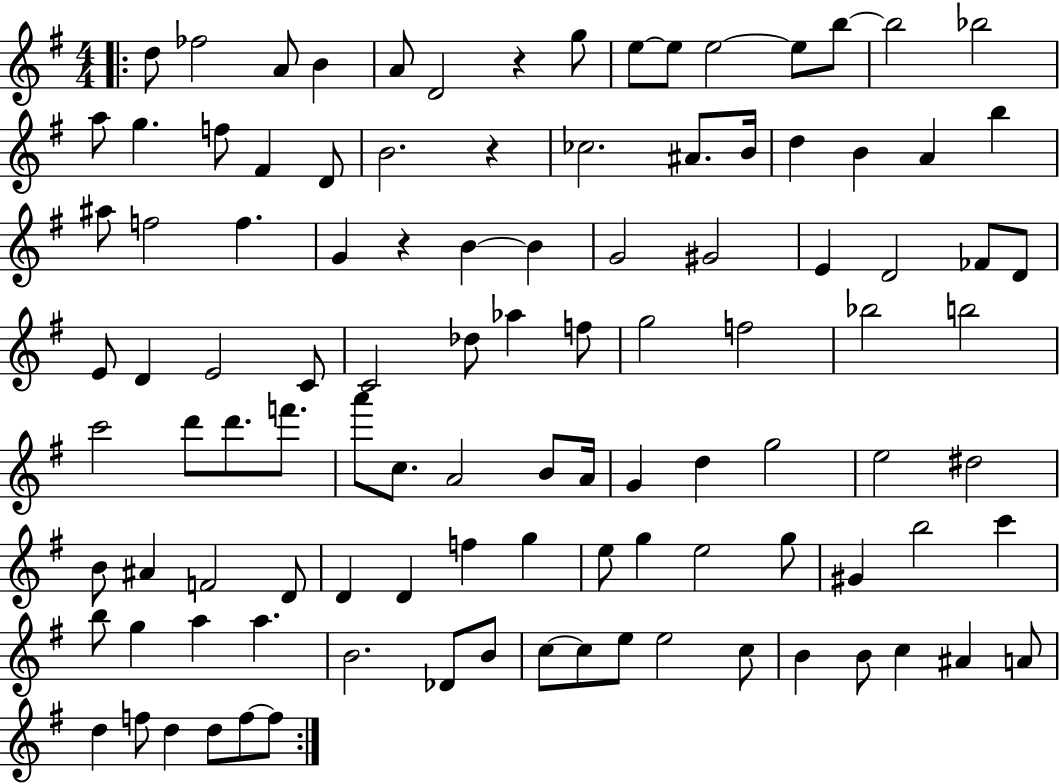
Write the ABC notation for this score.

X:1
T:
M:4/4
L:1/8
K:G
|: d _f4 A B2 | A D4 z2 g | e- e e4- e b- | b4 _b4 |
a g3 =f ^F2 D | B6 z2 | _c6 ^A3/2 B/2 | d2 B2 A2 b2 |
^a =f4 =f3 | G2 z2 B2- B2 | G4 ^G4 | E2 D4 _F D |
E D2 E4 C | C4 _d _a2 =f | g4 =f4 | _b4 =b4 |
c'4 d' d'3/2 =f'3/2 | a' c3/2 A4 B A/2 | G2 d2 g4 | e4 ^d4 |
B ^A2 =F4 D | D2 D2 =f2 g2 | e g2 e4 g | ^G2 b4 c'2 |
b g2 a2 a3 | B6 _D B | c- c e e4 c | B2 B c2 ^A2 =A |
d2 =f d2 d =f- =f :|